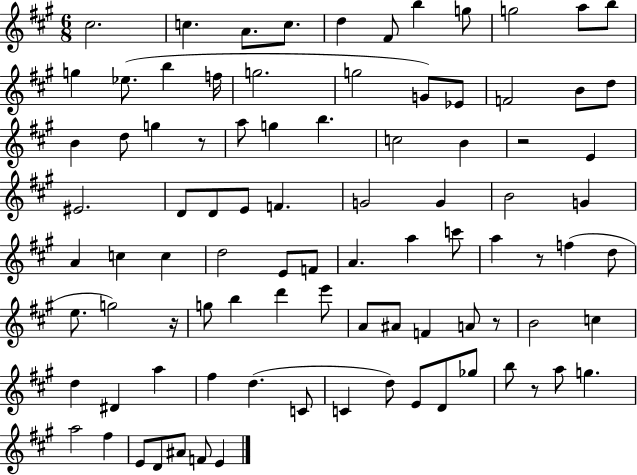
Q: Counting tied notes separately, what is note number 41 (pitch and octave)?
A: A4